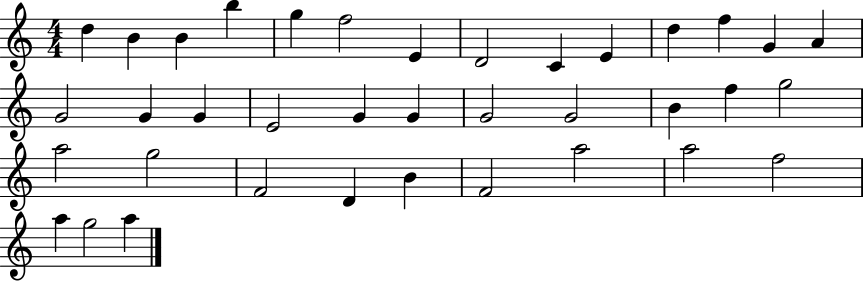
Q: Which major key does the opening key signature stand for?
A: C major